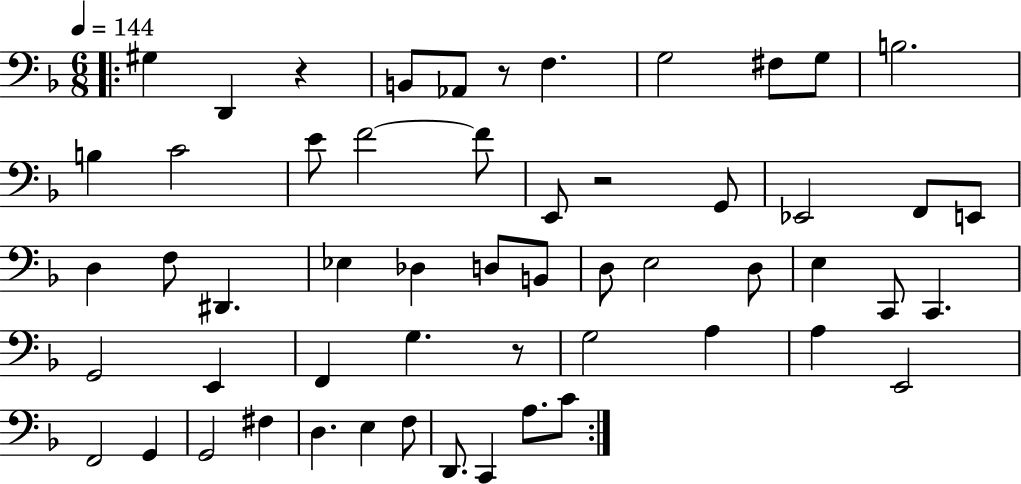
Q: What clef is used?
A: bass